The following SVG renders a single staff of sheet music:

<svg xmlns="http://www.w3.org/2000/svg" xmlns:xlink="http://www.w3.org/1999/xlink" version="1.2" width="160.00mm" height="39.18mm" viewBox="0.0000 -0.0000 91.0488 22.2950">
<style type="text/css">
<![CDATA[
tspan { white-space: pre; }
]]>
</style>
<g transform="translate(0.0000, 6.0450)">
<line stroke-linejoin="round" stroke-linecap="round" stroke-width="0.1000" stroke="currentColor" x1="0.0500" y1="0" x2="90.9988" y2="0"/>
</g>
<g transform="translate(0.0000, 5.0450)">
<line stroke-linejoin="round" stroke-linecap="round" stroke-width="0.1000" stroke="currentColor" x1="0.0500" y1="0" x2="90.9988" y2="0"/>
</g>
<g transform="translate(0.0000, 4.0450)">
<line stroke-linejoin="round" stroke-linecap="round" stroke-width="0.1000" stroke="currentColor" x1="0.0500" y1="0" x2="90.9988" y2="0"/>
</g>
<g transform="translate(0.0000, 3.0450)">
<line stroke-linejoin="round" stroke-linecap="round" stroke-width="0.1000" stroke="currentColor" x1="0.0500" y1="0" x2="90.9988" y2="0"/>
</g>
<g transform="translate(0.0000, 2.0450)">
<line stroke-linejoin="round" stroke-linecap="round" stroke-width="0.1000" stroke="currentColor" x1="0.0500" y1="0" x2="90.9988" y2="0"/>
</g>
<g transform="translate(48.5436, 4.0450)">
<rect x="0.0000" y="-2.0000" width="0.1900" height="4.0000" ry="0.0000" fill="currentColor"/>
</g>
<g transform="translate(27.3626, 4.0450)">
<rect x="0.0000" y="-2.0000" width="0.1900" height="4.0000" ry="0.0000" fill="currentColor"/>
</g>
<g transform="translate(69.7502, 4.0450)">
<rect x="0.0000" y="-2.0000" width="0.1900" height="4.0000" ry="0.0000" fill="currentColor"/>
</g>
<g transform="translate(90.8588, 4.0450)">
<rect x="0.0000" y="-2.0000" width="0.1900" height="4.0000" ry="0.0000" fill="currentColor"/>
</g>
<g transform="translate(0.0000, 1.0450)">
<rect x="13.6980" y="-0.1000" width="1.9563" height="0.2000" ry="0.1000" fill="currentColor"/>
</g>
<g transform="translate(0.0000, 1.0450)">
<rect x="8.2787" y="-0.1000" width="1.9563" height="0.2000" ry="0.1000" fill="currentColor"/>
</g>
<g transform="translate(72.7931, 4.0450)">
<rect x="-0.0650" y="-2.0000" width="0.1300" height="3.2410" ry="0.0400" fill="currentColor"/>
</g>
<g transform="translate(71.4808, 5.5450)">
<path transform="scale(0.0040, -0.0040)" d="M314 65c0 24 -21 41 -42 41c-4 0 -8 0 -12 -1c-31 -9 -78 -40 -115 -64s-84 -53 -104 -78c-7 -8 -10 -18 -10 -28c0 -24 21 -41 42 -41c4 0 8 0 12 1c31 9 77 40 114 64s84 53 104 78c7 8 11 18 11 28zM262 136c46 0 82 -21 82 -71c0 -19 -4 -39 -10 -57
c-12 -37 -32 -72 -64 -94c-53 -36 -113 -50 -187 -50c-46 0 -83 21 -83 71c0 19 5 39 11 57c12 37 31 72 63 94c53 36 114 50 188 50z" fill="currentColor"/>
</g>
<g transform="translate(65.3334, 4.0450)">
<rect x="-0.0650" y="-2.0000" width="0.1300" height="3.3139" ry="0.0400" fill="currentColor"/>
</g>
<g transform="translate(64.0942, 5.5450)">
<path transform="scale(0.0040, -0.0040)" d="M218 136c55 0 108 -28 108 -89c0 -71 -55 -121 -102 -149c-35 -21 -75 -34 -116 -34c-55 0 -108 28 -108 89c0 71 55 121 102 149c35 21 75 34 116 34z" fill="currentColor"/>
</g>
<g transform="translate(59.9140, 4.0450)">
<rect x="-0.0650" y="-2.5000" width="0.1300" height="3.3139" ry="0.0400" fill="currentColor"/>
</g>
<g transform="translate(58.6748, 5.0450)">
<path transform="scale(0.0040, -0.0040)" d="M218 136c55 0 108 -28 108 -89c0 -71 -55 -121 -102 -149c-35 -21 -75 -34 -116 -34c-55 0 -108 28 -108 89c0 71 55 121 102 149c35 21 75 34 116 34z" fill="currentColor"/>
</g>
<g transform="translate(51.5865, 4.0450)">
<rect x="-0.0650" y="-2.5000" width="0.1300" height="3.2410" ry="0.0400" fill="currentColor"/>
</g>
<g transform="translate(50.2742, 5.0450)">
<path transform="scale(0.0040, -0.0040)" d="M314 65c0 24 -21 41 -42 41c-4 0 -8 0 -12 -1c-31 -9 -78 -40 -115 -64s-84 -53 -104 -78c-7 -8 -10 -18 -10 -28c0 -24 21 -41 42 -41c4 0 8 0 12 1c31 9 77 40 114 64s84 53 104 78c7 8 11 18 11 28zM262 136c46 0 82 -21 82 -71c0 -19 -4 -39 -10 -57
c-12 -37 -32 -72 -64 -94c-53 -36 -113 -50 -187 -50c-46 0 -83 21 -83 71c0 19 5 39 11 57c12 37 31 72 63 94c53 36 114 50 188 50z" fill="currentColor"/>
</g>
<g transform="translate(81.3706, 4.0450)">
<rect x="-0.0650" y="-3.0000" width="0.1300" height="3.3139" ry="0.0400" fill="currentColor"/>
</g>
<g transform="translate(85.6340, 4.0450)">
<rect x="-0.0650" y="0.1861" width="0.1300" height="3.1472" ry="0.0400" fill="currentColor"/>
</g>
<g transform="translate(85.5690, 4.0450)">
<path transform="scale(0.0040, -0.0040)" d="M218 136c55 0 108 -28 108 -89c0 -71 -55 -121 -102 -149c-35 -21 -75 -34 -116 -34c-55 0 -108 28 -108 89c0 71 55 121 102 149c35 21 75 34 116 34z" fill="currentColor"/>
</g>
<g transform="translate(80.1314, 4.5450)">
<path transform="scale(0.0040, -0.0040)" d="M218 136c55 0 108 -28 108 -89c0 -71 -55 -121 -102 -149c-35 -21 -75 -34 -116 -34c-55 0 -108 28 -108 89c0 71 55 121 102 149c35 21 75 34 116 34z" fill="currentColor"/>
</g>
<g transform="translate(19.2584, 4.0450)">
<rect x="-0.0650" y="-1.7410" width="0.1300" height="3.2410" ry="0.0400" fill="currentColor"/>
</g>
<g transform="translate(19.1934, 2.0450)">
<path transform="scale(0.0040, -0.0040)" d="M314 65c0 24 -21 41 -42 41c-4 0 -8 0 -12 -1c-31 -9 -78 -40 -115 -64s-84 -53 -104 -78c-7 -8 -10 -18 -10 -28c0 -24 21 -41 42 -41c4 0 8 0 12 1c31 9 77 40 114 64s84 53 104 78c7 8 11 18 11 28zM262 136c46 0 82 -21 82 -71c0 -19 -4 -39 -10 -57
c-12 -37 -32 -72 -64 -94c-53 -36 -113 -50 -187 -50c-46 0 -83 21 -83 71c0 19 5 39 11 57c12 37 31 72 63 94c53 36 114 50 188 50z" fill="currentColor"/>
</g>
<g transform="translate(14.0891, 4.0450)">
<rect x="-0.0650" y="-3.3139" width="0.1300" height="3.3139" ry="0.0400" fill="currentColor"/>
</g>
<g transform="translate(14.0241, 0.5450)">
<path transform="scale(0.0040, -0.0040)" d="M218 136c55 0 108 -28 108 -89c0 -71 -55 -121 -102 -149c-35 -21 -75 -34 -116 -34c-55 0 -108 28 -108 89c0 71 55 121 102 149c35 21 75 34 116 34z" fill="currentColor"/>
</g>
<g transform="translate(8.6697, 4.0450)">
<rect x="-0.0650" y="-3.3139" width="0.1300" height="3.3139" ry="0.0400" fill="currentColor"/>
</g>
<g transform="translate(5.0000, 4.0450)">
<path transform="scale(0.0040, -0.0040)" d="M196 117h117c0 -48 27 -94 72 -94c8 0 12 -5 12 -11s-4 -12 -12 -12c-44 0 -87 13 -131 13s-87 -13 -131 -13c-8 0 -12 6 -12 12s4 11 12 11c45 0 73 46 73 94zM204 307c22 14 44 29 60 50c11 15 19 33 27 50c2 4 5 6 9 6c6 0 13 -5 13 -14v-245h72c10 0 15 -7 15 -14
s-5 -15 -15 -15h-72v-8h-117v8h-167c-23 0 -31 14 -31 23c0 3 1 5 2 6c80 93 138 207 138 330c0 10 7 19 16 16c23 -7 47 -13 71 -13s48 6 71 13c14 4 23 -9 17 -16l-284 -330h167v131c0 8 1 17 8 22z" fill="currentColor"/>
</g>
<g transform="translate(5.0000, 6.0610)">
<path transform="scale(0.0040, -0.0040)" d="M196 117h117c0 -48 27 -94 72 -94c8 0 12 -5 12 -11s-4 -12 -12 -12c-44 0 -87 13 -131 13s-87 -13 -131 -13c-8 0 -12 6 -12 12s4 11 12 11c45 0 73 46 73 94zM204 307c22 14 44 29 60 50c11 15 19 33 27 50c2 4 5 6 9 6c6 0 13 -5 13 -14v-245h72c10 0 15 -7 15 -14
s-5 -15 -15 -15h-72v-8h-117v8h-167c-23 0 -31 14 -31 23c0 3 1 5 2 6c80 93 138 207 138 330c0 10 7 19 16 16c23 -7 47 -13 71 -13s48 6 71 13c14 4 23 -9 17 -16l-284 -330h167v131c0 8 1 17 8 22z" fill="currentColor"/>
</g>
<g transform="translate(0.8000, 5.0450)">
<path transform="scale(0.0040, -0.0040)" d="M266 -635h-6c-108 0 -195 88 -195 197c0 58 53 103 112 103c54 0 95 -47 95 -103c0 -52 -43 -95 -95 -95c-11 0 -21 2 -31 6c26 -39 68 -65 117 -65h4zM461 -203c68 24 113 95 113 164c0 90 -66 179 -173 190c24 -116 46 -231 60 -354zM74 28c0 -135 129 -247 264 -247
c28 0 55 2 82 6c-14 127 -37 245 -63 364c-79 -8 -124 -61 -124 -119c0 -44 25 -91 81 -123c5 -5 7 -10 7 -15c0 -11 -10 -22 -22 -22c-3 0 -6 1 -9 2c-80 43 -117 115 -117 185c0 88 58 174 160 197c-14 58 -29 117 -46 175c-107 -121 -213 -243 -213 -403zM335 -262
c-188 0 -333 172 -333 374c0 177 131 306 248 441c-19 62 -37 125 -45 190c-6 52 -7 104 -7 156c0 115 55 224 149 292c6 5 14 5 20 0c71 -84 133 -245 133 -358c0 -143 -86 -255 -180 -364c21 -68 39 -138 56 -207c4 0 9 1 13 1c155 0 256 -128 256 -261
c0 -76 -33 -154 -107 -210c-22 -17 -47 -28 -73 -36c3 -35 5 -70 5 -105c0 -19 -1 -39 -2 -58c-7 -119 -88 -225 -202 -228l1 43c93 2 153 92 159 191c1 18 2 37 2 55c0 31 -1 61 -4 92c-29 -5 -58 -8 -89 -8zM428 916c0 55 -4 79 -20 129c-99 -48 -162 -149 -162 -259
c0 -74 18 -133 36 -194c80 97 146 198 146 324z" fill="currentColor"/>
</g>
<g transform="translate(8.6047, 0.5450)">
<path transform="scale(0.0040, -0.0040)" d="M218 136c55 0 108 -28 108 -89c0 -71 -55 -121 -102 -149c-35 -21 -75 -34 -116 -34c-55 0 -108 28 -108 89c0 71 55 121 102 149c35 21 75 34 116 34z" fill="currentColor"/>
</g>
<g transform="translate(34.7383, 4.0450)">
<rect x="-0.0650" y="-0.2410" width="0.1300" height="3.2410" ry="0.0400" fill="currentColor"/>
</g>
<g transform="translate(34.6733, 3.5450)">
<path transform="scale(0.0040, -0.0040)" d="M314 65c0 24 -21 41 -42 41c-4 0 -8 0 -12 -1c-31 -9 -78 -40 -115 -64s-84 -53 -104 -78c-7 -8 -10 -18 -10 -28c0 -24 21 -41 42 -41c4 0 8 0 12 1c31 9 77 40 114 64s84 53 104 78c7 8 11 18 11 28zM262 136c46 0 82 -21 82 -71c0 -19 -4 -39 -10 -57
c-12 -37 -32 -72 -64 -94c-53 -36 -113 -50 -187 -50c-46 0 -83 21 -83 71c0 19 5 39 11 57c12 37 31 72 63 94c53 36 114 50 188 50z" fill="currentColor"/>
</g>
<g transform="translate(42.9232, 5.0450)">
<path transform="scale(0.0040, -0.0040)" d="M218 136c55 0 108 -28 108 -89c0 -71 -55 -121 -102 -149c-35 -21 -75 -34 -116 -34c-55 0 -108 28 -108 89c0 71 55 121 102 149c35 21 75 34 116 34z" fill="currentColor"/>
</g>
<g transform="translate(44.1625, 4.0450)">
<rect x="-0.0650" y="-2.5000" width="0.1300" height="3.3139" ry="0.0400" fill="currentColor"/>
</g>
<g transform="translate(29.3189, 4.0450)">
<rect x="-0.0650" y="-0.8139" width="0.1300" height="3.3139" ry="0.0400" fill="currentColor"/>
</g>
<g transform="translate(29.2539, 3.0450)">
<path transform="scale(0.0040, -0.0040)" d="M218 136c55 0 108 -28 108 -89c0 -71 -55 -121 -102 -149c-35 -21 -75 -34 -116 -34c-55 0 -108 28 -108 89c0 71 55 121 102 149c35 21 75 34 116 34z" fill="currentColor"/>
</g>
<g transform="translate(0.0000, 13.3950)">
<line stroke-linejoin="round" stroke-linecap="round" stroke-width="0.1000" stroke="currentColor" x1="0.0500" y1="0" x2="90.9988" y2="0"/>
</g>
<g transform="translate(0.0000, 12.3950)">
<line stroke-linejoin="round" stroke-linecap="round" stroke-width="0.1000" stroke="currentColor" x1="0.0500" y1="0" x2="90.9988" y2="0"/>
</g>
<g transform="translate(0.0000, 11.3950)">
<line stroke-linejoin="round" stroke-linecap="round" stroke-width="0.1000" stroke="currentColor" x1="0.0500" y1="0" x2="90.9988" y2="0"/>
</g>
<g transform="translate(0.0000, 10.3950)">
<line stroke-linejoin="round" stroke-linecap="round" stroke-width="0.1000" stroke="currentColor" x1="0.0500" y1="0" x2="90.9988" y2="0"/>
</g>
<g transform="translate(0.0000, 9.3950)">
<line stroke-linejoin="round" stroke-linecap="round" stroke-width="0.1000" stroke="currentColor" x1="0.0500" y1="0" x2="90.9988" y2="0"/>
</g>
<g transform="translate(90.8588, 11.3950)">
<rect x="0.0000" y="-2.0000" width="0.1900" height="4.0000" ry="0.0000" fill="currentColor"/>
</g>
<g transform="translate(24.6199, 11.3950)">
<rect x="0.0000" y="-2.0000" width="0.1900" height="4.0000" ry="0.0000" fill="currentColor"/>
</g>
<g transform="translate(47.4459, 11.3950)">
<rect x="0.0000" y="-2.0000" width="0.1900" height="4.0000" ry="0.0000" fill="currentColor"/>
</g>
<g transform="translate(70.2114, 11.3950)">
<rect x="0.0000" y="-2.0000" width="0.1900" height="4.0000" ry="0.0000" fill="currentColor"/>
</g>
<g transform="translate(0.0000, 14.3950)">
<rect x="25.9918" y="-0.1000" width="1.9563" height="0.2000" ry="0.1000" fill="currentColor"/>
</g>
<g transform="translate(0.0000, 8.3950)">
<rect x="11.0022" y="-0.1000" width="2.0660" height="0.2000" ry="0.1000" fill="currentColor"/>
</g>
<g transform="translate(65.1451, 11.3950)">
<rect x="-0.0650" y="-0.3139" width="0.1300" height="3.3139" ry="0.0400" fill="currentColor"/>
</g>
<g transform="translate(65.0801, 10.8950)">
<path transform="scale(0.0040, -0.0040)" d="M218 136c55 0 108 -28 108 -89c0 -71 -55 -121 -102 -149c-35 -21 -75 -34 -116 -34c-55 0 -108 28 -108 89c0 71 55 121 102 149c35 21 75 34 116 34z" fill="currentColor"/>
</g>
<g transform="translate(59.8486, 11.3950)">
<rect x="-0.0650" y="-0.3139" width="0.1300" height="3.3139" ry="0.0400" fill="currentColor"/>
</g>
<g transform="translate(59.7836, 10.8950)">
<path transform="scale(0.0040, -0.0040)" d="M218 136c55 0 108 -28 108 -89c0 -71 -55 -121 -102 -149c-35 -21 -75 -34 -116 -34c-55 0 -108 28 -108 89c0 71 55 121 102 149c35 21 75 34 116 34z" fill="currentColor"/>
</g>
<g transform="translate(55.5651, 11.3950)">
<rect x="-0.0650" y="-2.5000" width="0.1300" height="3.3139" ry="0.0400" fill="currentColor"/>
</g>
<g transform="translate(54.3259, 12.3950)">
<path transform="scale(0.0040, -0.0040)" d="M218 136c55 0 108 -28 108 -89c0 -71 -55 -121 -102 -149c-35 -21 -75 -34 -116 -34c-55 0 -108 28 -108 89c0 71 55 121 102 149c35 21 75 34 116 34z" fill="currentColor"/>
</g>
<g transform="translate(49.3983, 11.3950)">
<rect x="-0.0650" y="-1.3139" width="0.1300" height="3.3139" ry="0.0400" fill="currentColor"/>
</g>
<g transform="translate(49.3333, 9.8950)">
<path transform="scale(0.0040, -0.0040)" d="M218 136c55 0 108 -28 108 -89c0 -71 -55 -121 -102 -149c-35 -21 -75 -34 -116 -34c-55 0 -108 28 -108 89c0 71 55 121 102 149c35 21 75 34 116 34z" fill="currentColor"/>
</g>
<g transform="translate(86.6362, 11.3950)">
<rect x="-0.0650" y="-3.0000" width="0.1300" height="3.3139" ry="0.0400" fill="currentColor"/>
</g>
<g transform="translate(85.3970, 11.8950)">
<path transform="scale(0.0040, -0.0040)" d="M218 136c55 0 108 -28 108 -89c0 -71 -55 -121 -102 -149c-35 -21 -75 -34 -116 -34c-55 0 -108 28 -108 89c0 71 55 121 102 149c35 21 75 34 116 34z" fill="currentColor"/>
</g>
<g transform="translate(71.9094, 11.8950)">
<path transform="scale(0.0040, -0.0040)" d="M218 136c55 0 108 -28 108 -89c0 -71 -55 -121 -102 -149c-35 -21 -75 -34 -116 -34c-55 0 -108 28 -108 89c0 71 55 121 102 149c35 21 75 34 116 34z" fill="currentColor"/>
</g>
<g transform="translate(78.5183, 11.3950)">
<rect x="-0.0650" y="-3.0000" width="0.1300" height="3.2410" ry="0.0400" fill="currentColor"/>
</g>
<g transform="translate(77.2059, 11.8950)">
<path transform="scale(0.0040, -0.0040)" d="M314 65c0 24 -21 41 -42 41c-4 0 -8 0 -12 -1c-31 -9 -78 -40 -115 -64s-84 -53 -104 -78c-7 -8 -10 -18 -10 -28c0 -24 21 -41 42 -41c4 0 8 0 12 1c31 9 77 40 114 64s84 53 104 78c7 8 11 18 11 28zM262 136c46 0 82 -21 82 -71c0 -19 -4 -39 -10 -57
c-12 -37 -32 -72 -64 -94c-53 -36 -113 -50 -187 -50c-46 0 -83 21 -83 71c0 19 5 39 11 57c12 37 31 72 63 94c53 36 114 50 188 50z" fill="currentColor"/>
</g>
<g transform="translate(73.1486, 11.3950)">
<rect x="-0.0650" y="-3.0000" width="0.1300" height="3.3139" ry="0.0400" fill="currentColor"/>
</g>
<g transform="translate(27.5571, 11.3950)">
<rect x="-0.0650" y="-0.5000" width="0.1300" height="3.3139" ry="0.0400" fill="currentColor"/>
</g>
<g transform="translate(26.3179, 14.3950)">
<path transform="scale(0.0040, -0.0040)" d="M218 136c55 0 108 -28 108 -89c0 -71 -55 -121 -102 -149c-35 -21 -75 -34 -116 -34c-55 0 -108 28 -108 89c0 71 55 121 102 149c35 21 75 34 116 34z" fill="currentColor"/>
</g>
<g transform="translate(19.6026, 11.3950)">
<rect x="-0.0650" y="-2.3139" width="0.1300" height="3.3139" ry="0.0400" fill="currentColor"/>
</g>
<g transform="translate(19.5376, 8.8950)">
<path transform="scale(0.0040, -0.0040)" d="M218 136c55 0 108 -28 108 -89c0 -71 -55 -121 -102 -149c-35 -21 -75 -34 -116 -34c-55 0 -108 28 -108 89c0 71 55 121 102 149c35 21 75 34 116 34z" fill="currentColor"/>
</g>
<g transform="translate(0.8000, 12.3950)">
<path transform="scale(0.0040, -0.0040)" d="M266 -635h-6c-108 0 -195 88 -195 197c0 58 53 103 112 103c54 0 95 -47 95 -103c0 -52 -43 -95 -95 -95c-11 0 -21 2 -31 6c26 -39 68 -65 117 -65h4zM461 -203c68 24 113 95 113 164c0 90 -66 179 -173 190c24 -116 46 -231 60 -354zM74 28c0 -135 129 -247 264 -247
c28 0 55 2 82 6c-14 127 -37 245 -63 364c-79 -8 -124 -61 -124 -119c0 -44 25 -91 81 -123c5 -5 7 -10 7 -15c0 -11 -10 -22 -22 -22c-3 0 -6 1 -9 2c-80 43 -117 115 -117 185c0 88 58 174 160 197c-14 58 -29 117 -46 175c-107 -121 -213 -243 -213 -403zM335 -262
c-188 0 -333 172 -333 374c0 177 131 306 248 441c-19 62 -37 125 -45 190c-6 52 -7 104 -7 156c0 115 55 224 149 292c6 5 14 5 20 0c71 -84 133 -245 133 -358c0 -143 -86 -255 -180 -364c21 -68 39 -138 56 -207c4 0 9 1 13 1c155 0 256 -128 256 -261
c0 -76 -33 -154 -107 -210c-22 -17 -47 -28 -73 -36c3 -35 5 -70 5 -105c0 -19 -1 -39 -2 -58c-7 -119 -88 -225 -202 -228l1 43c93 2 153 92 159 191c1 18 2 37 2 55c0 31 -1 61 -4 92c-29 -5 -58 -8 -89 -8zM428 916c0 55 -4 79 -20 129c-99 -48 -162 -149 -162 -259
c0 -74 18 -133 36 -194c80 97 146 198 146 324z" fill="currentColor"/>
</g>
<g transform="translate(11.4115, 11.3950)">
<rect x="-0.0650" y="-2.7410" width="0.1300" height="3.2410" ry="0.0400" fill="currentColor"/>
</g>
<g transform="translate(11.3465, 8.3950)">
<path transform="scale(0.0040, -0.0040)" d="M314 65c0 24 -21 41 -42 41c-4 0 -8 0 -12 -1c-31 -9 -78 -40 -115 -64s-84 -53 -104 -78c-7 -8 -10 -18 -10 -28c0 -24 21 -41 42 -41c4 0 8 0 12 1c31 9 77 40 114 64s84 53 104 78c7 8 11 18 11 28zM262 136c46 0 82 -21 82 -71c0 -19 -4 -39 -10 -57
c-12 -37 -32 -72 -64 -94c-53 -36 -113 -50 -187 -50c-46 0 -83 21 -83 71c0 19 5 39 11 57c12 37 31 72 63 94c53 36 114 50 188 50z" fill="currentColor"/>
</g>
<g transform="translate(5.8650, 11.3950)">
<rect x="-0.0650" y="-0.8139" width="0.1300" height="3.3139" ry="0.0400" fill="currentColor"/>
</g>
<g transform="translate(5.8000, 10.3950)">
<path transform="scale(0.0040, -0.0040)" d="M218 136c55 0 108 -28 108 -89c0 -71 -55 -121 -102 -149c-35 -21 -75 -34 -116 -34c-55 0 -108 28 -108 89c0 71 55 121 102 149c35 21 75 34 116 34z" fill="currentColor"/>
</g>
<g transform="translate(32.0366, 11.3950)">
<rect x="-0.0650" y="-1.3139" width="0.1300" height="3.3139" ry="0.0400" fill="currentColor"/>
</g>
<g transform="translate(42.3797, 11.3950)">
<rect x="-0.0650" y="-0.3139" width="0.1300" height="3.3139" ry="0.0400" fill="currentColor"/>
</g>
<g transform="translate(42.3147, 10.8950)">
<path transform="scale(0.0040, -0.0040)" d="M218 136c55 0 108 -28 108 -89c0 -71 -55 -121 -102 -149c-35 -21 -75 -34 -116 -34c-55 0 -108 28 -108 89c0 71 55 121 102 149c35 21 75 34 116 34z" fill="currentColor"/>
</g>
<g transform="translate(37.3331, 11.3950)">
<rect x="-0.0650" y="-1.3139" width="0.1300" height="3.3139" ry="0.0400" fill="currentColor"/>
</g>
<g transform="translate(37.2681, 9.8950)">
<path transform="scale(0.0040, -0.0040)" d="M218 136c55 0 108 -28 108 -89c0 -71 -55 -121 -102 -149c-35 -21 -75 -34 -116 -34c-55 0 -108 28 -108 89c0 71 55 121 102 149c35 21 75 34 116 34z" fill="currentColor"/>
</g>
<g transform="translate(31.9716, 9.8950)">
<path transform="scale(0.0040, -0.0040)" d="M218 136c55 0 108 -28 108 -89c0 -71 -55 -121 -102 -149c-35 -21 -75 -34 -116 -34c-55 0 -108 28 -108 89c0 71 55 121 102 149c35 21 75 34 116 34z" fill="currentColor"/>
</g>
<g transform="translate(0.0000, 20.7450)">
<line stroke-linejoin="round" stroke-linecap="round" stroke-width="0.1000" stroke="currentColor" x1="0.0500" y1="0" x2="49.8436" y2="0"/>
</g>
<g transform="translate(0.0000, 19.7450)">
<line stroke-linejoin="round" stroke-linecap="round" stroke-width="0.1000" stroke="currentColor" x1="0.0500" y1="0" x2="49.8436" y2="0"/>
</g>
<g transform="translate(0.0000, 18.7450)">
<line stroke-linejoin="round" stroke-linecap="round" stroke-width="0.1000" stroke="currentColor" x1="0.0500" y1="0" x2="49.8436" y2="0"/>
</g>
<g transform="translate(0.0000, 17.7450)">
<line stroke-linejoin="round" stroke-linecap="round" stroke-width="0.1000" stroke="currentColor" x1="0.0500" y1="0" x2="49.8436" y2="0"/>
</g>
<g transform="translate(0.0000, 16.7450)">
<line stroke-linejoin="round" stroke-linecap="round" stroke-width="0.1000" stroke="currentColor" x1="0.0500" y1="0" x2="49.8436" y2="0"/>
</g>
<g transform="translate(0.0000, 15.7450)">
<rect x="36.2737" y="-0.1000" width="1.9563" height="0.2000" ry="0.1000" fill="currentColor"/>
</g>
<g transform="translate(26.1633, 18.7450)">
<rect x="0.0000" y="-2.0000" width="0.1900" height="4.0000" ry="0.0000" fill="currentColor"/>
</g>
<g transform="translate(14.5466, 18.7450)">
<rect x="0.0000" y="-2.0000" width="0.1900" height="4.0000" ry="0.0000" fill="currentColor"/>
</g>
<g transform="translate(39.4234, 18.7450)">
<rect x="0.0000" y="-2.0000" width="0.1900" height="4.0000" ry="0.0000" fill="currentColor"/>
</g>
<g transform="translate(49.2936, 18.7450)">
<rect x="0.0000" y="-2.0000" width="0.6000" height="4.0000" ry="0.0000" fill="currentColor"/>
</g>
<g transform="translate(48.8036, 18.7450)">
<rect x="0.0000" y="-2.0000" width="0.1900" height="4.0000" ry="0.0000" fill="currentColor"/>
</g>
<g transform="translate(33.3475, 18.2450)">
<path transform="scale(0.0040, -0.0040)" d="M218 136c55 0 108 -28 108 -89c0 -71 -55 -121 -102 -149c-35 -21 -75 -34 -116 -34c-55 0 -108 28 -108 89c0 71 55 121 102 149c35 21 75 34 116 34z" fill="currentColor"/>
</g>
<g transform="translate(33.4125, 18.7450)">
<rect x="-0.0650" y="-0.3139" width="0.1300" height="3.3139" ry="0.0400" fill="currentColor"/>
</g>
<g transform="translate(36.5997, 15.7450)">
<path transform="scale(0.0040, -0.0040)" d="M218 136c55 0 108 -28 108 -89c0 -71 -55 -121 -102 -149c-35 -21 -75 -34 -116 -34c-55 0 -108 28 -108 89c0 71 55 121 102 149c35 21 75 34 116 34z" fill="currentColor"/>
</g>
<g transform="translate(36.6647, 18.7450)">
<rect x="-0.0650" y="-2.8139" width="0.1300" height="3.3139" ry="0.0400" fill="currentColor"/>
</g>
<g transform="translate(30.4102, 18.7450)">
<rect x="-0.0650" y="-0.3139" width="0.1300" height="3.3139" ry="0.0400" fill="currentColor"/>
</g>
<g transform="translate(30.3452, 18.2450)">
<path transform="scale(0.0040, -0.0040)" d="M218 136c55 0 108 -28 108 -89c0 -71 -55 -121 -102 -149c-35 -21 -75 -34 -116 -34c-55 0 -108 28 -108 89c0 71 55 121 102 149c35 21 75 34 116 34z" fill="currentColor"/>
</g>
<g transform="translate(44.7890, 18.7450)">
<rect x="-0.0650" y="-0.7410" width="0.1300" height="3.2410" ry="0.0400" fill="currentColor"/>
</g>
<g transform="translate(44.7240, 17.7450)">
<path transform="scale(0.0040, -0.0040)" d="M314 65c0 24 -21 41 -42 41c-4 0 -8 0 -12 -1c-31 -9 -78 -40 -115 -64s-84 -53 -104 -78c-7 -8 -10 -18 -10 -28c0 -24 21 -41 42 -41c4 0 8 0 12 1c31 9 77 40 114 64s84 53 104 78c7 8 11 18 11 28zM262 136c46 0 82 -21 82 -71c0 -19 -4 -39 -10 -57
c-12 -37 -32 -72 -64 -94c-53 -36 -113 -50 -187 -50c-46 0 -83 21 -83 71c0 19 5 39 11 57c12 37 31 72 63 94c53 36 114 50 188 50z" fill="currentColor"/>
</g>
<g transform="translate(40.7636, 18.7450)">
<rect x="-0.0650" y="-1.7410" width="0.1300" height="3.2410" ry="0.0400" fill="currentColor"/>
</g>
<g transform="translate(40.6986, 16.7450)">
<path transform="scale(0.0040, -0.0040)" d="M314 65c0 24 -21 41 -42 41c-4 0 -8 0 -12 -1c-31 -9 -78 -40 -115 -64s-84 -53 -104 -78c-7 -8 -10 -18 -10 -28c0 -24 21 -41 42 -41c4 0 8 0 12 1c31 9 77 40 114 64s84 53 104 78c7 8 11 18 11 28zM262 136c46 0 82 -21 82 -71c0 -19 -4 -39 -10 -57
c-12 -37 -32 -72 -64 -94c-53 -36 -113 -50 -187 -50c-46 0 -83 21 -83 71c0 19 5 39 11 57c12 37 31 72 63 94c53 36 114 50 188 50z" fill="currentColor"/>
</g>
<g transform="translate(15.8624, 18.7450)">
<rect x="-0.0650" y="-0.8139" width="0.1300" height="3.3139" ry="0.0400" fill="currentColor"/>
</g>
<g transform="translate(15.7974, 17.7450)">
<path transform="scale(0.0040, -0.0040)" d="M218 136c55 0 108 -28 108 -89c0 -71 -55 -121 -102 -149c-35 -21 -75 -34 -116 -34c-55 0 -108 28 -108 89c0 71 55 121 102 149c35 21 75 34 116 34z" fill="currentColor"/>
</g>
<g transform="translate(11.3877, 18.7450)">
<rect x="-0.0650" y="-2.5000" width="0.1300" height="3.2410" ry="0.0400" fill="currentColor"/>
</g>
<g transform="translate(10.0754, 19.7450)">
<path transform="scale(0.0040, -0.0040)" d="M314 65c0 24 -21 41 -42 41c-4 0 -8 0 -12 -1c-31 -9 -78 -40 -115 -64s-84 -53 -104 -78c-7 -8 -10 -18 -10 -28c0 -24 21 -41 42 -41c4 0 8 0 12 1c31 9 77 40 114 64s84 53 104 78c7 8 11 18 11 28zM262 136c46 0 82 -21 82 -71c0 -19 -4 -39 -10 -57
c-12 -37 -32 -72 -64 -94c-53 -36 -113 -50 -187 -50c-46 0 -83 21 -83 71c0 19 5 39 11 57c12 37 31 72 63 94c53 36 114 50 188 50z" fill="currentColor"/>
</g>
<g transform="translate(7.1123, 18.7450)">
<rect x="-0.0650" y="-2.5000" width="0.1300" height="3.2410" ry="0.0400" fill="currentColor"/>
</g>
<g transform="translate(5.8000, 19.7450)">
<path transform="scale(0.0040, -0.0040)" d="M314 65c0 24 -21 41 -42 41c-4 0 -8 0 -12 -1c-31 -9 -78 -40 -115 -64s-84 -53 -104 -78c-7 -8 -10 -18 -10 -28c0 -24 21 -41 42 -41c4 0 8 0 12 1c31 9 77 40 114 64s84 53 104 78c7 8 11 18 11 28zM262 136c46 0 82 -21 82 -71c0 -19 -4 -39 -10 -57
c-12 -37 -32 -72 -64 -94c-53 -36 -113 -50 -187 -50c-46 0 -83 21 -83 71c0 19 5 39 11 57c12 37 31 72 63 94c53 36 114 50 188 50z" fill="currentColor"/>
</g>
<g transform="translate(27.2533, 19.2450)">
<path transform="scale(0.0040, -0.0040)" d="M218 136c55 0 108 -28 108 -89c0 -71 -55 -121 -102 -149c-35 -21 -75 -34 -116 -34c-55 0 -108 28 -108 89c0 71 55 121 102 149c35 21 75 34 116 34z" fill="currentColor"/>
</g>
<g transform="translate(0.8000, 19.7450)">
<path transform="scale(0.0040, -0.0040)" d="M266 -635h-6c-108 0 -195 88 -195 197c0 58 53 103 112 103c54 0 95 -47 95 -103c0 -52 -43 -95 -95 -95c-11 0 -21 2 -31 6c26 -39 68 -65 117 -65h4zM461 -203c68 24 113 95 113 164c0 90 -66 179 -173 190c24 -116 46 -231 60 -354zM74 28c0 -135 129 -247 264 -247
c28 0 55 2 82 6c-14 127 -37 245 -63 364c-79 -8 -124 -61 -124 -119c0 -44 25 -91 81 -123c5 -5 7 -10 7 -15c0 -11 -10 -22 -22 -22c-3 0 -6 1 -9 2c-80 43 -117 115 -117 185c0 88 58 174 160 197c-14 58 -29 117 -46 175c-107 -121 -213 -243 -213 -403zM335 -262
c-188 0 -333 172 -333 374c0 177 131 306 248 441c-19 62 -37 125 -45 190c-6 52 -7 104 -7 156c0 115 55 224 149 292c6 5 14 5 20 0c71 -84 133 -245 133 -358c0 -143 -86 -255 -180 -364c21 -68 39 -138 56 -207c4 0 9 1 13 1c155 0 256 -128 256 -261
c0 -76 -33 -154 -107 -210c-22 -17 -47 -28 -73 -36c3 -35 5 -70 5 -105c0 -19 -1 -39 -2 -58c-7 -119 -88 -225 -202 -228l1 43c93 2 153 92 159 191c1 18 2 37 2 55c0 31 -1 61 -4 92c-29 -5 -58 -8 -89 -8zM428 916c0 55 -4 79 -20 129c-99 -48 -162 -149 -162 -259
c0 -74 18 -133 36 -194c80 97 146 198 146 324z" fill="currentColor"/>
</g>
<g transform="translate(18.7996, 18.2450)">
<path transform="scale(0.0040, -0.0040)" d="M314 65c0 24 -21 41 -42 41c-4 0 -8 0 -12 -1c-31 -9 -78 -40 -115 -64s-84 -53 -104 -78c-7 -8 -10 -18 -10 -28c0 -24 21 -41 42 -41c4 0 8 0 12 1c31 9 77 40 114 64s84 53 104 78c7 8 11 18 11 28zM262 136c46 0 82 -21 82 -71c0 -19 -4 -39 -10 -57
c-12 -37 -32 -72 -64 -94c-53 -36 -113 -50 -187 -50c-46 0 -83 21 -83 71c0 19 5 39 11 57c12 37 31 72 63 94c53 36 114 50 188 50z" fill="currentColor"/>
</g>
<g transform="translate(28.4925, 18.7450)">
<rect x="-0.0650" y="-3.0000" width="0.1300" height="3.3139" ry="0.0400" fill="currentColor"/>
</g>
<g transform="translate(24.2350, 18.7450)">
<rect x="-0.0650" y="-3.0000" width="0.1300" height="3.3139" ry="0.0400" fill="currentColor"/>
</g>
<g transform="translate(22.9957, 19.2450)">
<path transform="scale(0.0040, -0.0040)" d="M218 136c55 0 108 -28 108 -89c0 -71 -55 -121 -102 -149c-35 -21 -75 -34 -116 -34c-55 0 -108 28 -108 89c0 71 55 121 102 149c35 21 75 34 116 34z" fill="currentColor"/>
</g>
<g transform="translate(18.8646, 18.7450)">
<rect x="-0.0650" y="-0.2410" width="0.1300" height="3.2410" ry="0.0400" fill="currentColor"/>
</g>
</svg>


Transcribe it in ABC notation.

X:1
T:
M:4/4
L:1/8
K:C
b2 b2 f4 | d2 c4 G2 | G4 G2 F2 | F4 A2 B2 |
d2 a4 g2 | C2 e2 e2 c2 | e2 G2 c2 c2 | A2 A4 A2 |
G4 G4 | d2 c4 A2 | A2 c2 c2 a2 | f4 d4 |]